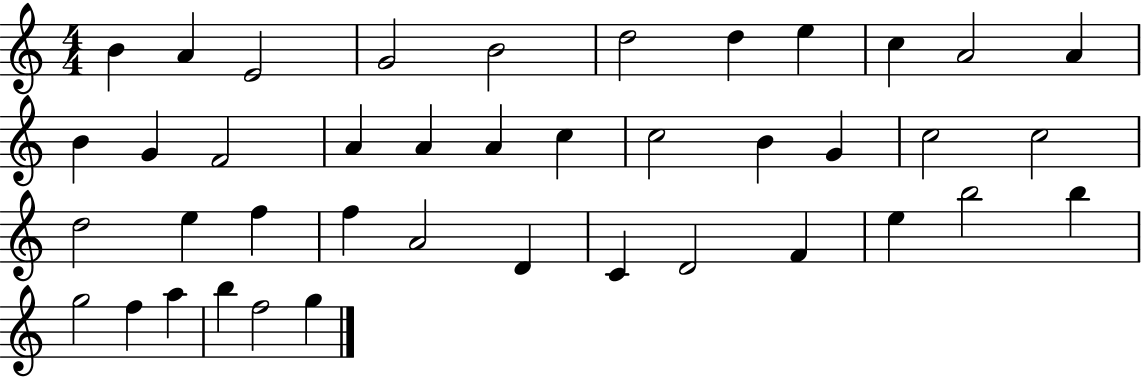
B4/q A4/q E4/h G4/h B4/h D5/h D5/q E5/q C5/q A4/h A4/q B4/q G4/q F4/h A4/q A4/q A4/q C5/q C5/h B4/q G4/q C5/h C5/h D5/h E5/q F5/q F5/q A4/h D4/q C4/q D4/h F4/q E5/q B5/h B5/q G5/h F5/q A5/q B5/q F5/h G5/q